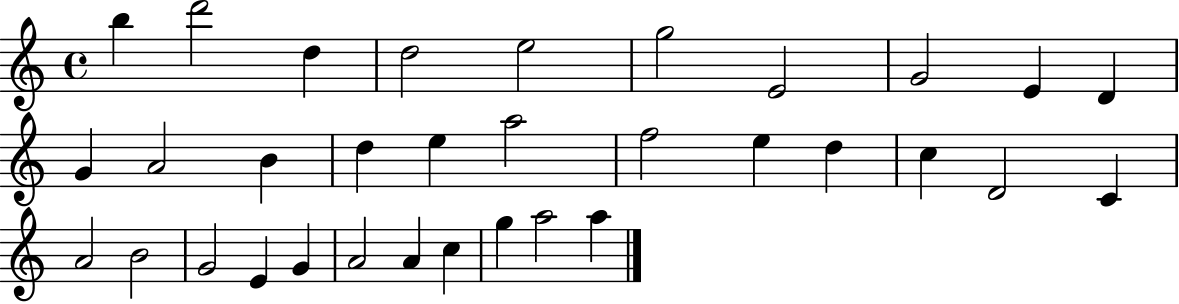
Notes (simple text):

B5/q D6/h D5/q D5/h E5/h G5/h E4/h G4/h E4/q D4/q G4/q A4/h B4/q D5/q E5/q A5/h F5/h E5/q D5/q C5/q D4/h C4/q A4/h B4/h G4/h E4/q G4/q A4/h A4/q C5/q G5/q A5/h A5/q